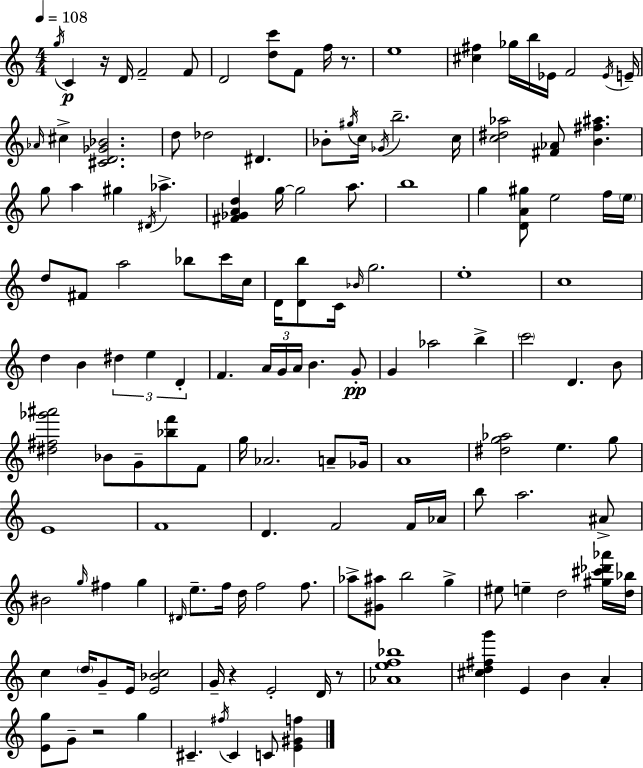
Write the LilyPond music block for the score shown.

{
  \clef treble
  \numericTimeSignature
  \time 4/4
  \key c \major
  \tempo 4 = 108
  \acciaccatura { g''16 }\p c'4 r16 d'16 f'2-- f'8 | d'2 <d'' c'''>8 f'8 f''16 r8. | e''1 | <cis'' fis''>4 ges''16 b''16 ees'16 f'2 \acciaccatura { ees'16 } e'16-- | \break \grace { aes'16 } cis''4-> <cis' d' ges' bes'>2. | d''8 des''2 dis'4. | bes'8-. \acciaccatura { gis''16 } c''16 \acciaccatura { ges'16 } b''2.-- c''16 | <c'' dis'' aes''>2 <fis' aes'>8 <b' fis'' ais''>4. | \break g''8 a''4 gis''4 \acciaccatura { dis'16 } aes''4.-> | <fis' ges' a' d''>4 g''16~ g''2 a''8. | b''1 | g''4 <d' a' gis''>8 e''2 f''16 \parenthesize e''16 | \break d''8 fis'8 a''2 bes''8 c'''16 c''16 | d'16 <d' b''>8 c'16 \grace { bes'16 } g''2. | e''1-. | c''1 | \break d''4 b'4 \tuplet 3/2 { dis''4 e''4 d'4-. } | f'4. \tuplet 3/2 { a'16 g'16 a'16 } b'4. g'8-.\pp | g'4 aes''2 b''4-> | \parenthesize c'''2 d'4. b'8 | \break <dis'' fis'' ges''' ais'''>2 bes'8 g'8-- <bes'' f'''>8 f'8 | g''16 aes'2. a'8-- ges'16 | a'1 | <dis'' g'' aes''>2 e''4. g''8 | \break e'1 | f'1 | d'4. f'2 f'16 aes'16 | b''8 a''2. ais'8-> | \break bis'2 \grace { g''16 } fis''4 g''4 | \grace { dis'16 } e''8.-- f''16 d''16 f''2 f''8. | aes''8-> <gis' ais''>8 b''2 g''4-> | eis''8 e''4-- d''2 <gis'' cis''' des''' aes'''>16 <d'' bes''>16 | \break c''4 \parenthesize d''16 g'8-- e'16 <e' bes' c''>2 | g'16-- r4 e'2-. d'16 r8 | <aes' e'' f'' bes''>1 | <cis'' d'' fis'' g'''>4 e'4 b'4 a'4-. | \break <e' g''>8 g'8-- r2 g''4 | cis'4.-- \acciaccatura { fis''16 } cis'4 c'8 <e' gis' f''>4 | \bar "|."
}